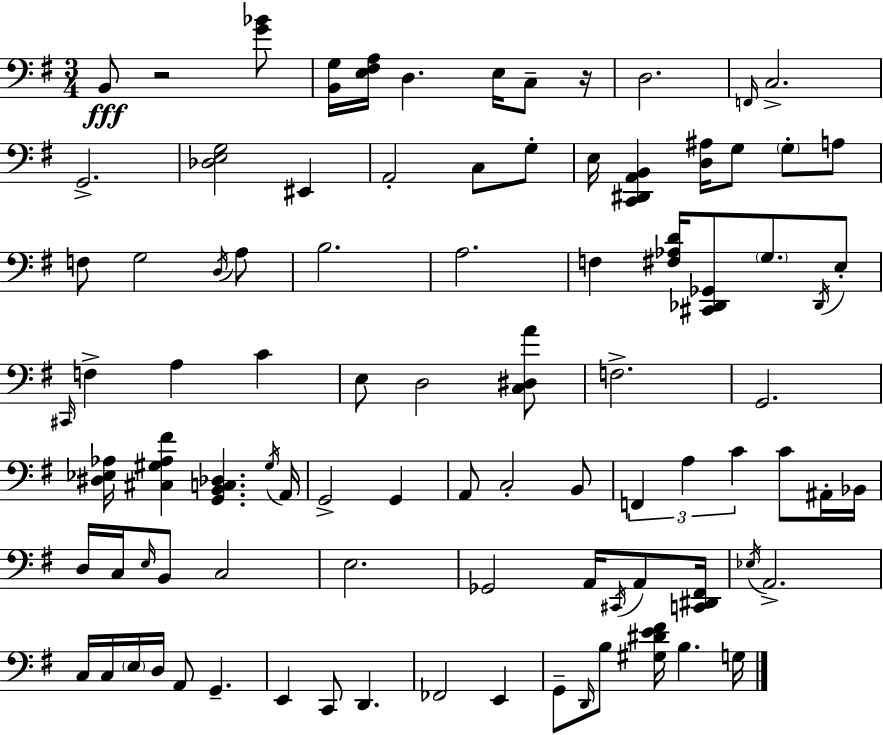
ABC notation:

X:1
T:
M:3/4
L:1/8
K:G clef=bass
!fff!B,, z4 [G_B] | [B,,G,]/2 [E,F,A,]/2 D,3 E,/2 !tenuto!C, z/2 | D,6 | {=F,,/2} !accent!C,6 |
!accent!G,,6 | [_D,E,G,]4 ^E,,2 | .A,,4 C, .G, | E,/2 [C,,^D,,A,,B,,]2 [=D,^A,]/2 G, .G, =A, |
=F, G,4 {/D,/2} A, | B,6 | A,6 | =F,2 [^F,_A,D]/2 [^C,,_D,,_G,,] =G,3/2 {/_D,,/2} .E, |
{^C,,/2} !accent!=F,2 A,2 =C2 | E, D,4 [C,^D,A] | !accent!=F,6 | G,,6 |
[^D,_E,_A,]/2 [^C,^G,_A,F]2 [=G,,B,,=C,_D,]3 {/^G,/2} =A,,/2 | !accent!G,,4 G,,2 | A,, .C,4 B,, | (3=F,,2 A,2 C2 C .^A,,/2 _B,,/2 |
D,/2 C,/2 {E,/2} B,, C,4 | E,6 | _G,,4 A,,/2 {/^C,,/2} A,, [=C,,^D,,F,,]/2 | {/_E,/2} !accent!A,,6 |
C,/2 C,/2 E,/2 D,/2 A,, !tenuto!G,,3 | E,,2 C,, D,,3 | _F,,4 E,,2 | !tenuto!G,, {D,,/2} B, [^G,^DEF]/2 B,3 =G,/2 |]